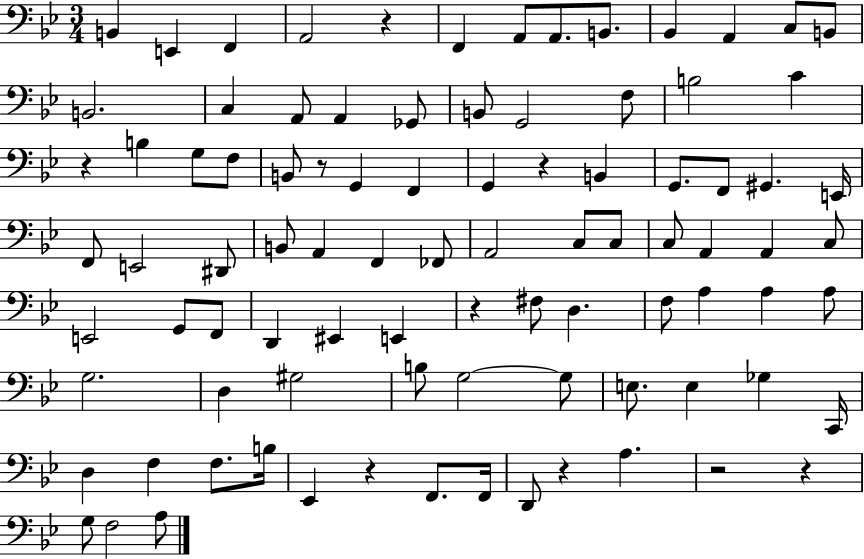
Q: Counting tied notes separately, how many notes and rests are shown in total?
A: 91